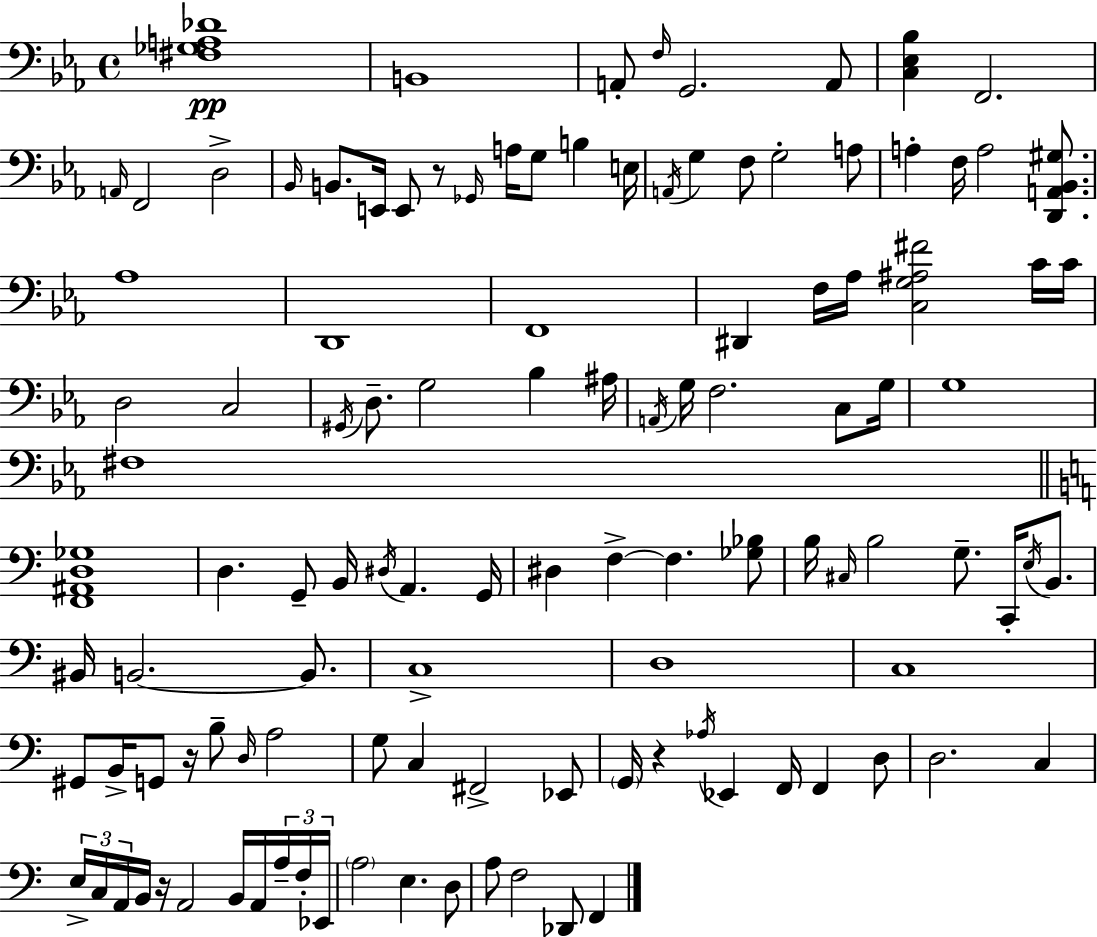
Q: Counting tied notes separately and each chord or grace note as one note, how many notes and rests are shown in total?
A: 115